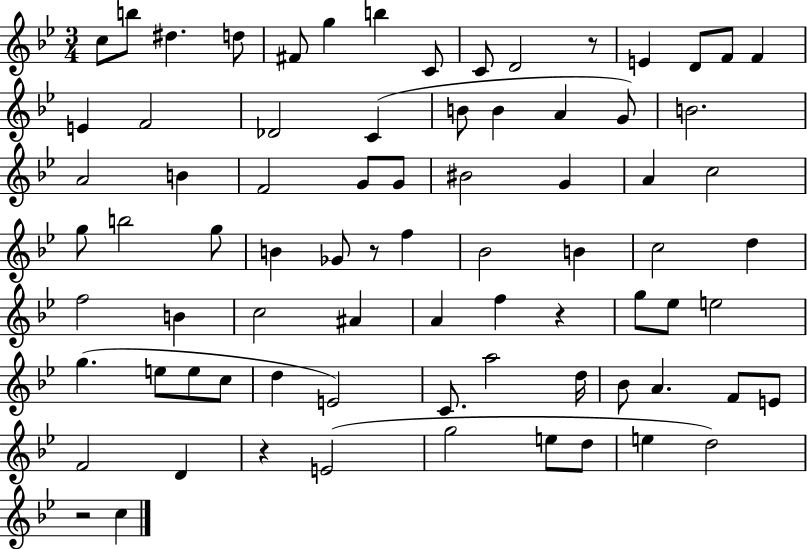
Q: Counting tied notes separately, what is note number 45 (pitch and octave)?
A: C5